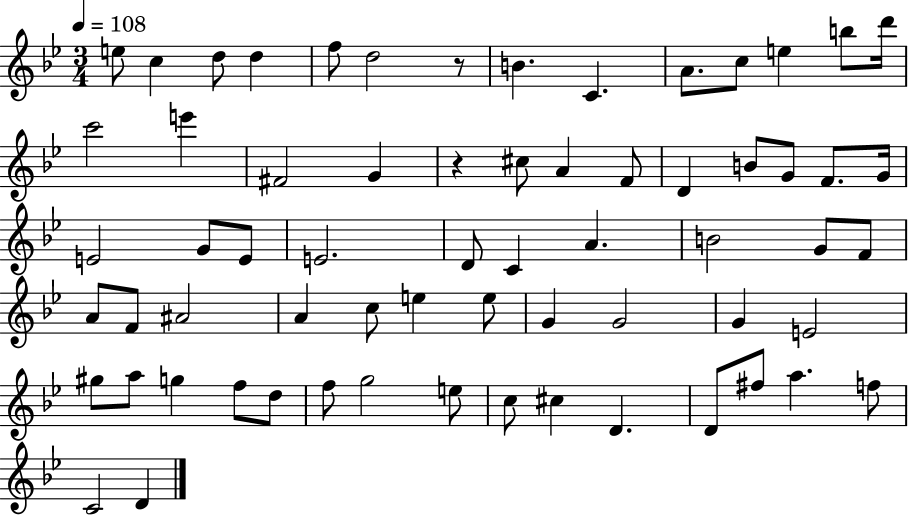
{
  \clef treble
  \numericTimeSignature
  \time 3/4
  \key bes \major
  \tempo 4 = 108
  e''8 c''4 d''8 d''4 | f''8 d''2 r8 | b'4. c'4. | a'8. c''8 e''4 b''8 d'''16 | \break c'''2 e'''4 | fis'2 g'4 | r4 cis''8 a'4 f'8 | d'4 b'8 g'8 f'8. g'16 | \break e'2 g'8 e'8 | e'2. | d'8 c'4 a'4. | b'2 g'8 f'8 | \break a'8 f'8 ais'2 | a'4 c''8 e''4 e''8 | g'4 g'2 | g'4 e'2 | \break gis''8 a''8 g''4 f''8 d''8 | f''8 g''2 e''8 | c''8 cis''4 d'4. | d'8 fis''8 a''4. f''8 | \break c'2 d'4 | \bar "|."
}